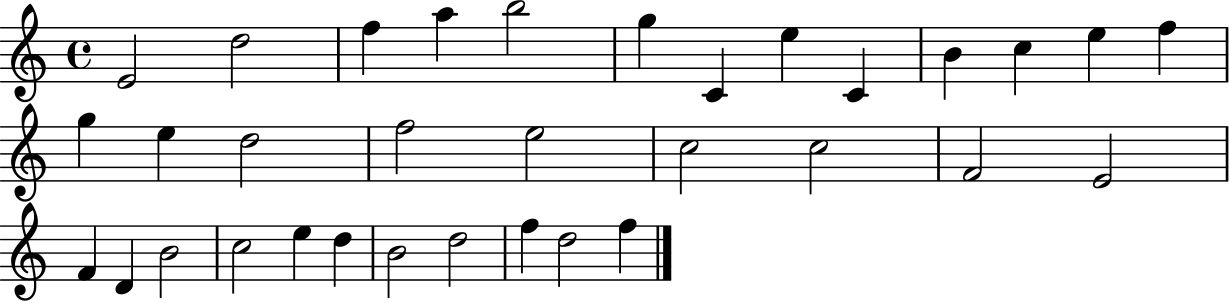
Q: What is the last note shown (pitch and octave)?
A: F5